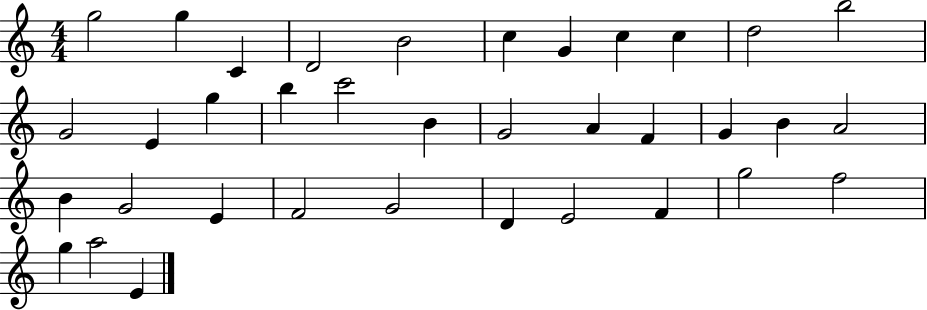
G5/h G5/q C4/q D4/h B4/h C5/q G4/q C5/q C5/q D5/h B5/h G4/h E4/q G5/q B5/q C6/h B4/q G4/h A4/q F4/q G4/q B4/q A4/h B4/q G4/h E4/q F4/h G4/h D4/q E4/h F4/q G5/h F5/h G5/q A5/h E4/q